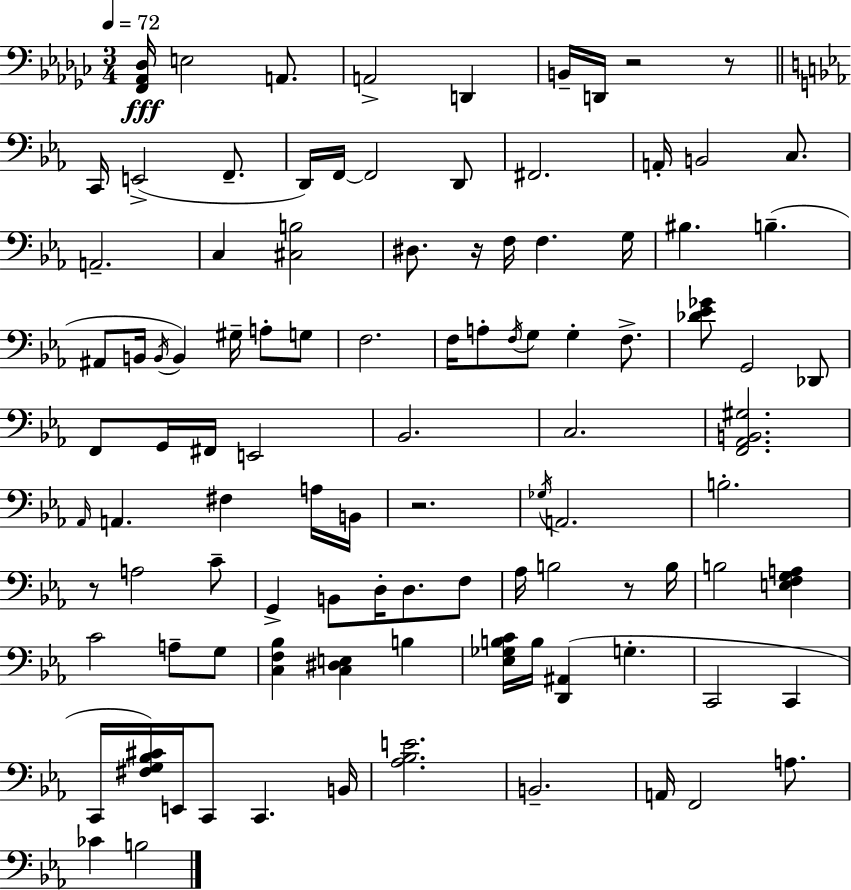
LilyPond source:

{
  \clef bass
  \numericTimeSignature
  \time 3/4
  \key ees \minor
  \tempo 4 = 72
  <f, aes, des>16\fff e2 a,8. | a,2-> d,4 | b,16-- d,16 r2 r8 | \bar "||" \break \key ees \major c,16 e,2->( f,8.-- | d,16) f,16~ f,2 d,8 | fis,2. | a,16-. b,2 c8. | \break a,2.-- | c4 <cis b>2 | dis8. r16 f16 f4. g16 | bis4. b4.--( | \break ais,8 b,16 \acciaccatura { b,16 }) b,4 gis16-- a8-. g8 | f2. | f16 a8-. \acciaccatura { f16 } g8 g4-. f8.-> | <des' ees' ges'>8 g,2 des,8 | \break f,8 g,16 fis,16 e,2 | bes,2. | c2. | <f, aes, b, gis>2. | \break \grace { aes,16 } a,4. fis4 a16 b,16 | r2. | \acciaccatura { ges16 } a,2. | b2.-. | \break r8 a2 c'8-- | g,4-> b,8 d16-. d8. f8 | aes16 b2 r8 b16 | b2 <e f g a>4 | \break c'2 a8-- g8 | <c f bes>4 <c dis e>4 b4 | <ees ges b c'>16 b16 <d, ais,>4( g4.-. | c,2 c,4 | \break c,16 <fis g bes cis'>16) e,16 c,8 c,4. b,16 | <aes bes e'>2. | b,2.-- | a,16 f,2 a8. | \break ces'4 b2 | \bar "|."
}